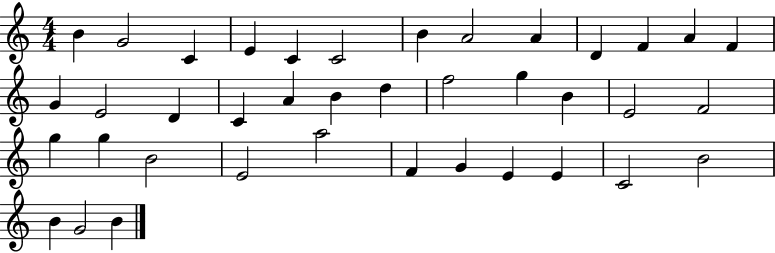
{
  \clef treble
  \numericTimeSignature
  \time 4/4
  \key c \major
  b'4 g'2 c'4 | e'4 c'4 c'2 | b'4 a'2 a'4 | d'4 f'4 a'4 f'4 | \break g'4 e'2 d'4 | c'4 a'4 b'4 d''4 | f''2 g''4 b'4 | e'2 f'2 | \break g''4 g''4 b'2 | e'2 a''2 | f'4 g'4 e'4 e'4 | c'2 b'2 | \break b'4 g'2 b'4 | \bar "|."
}